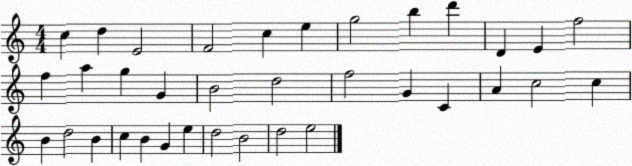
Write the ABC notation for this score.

X:1
T:
M:4/4
L:1/8
K:C
c2 d2 E4 | F4 c2 e2 | g4 b2 d'2 | D2 E2 f4 |
f2 a2 g2 G2 | B4 d4 | f4 G2 C2 | A2 c4 c2 |
B2 d4 B2 | c2 B2 G2 e2 | d4 B4 | d4 e4 |]